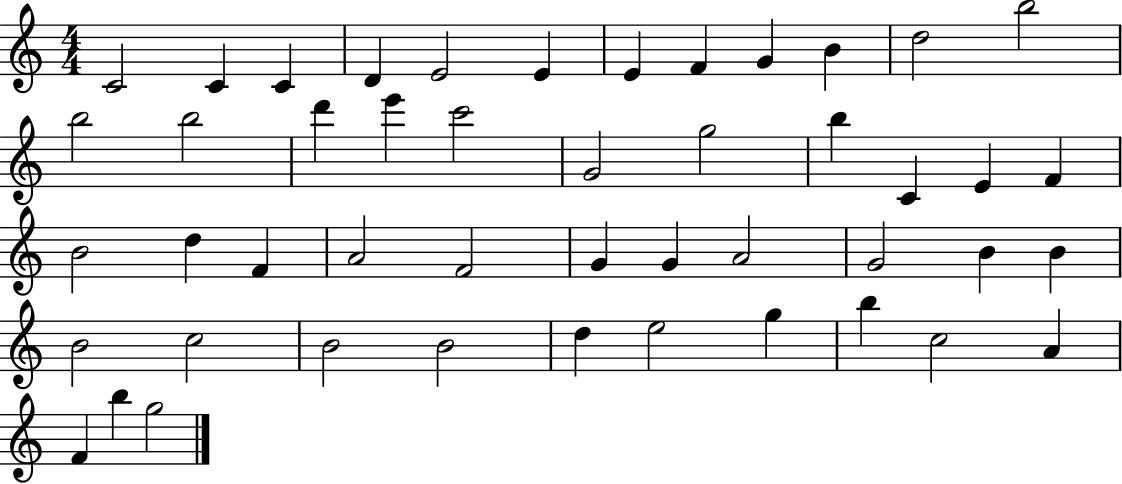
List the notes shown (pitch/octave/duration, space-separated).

C4/h C4/q C4/q D4/q E4/h E4/q E4/q F4/q G4/q B4/q D5/h B5/h B5/h B5/h D6/q E6/q C6/h G4/h G5/h B5/q C4/q E4/q F4/q B4/h D5/q F4/q A4/h F4/h G4/q G4/q A4/h G4/h B4/q B4/q B4/h C5/h B4/h B4/h D5/q E5/h G5/q B5/q C5/h A4/q F4/q B5/q G5/h